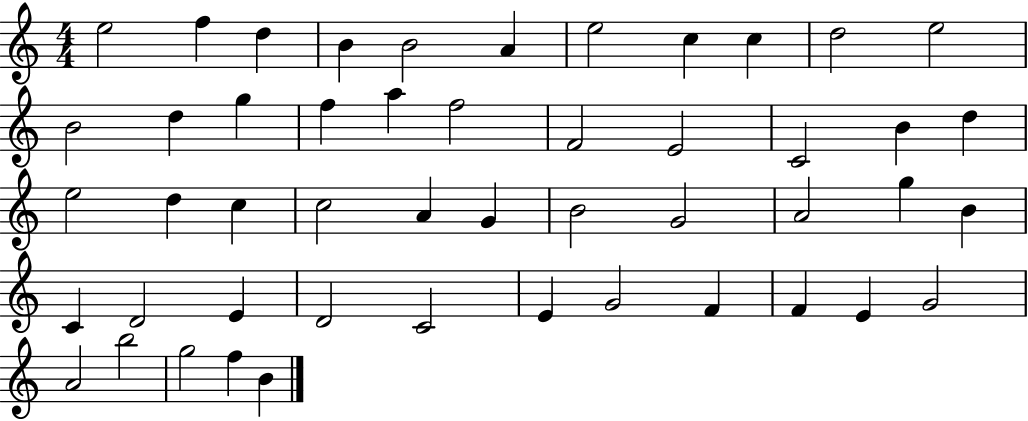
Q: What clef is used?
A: treble